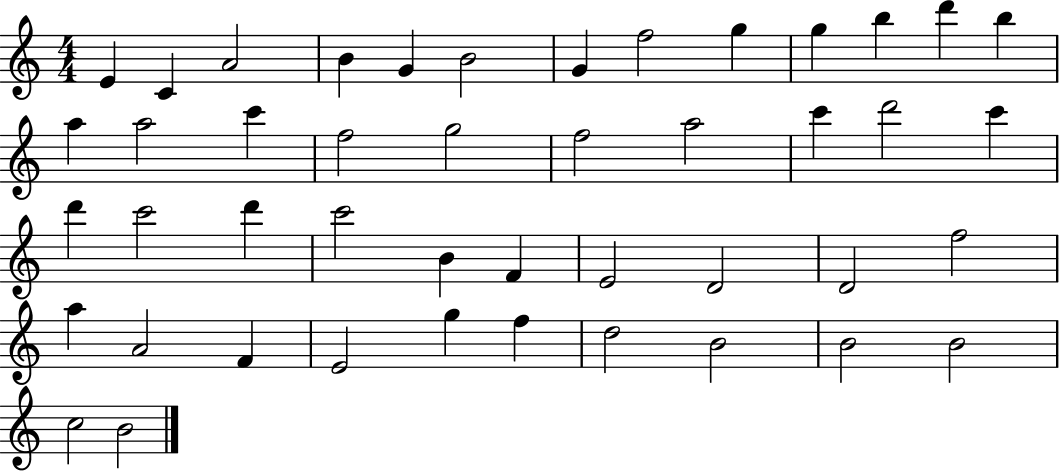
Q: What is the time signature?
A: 4/4